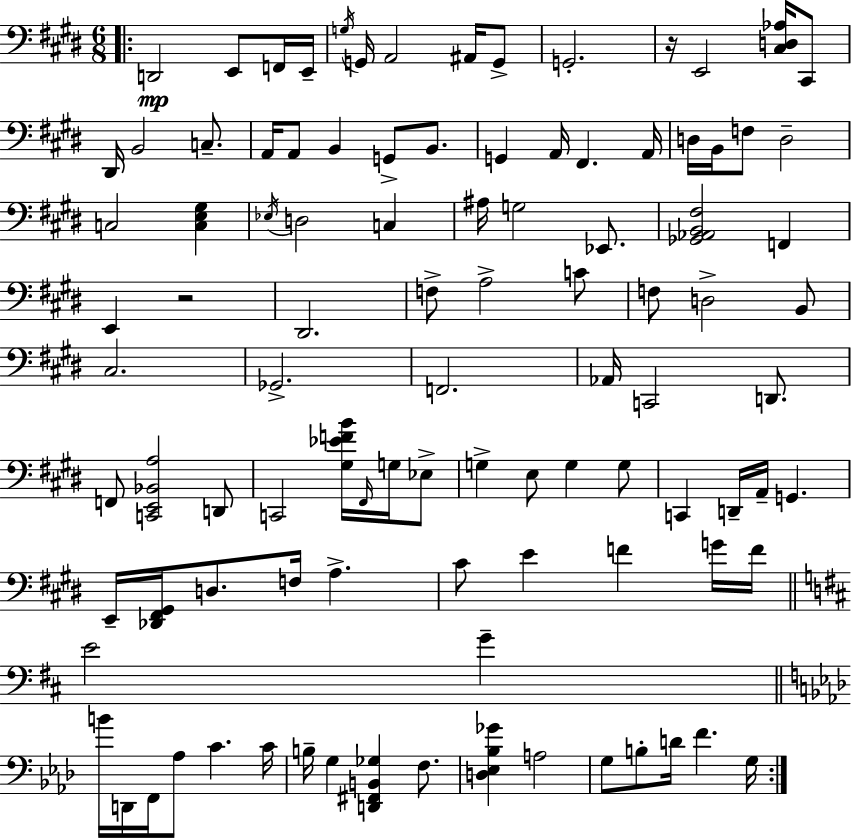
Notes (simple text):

D2/h E2/e F2/s E2/s {G3/s} G2/s A2/h A#2/s G2/e G2/h. R/s E2/h [C#3,D3,Ab3]/s C#2/e D#2/s B2/h C3/e. A2/s A2/e B2/q G2/e B2/e. G2/q A2/s F#2/q. A2/s D3/s B2/s F3/e D3/h C3/h [C3,E3,G#3]/q {Eb3/s} D3/h C3/q A#3/s G3/h Eb2/e. [Gb2,Ab2,B2,F#3]/h F2/q E2/q R/h D#2/h. F3/e A3/h C4/e F3/e D3/h B2/e C#3/h. Gb2/h. F2/h. Ab2/s C2/h D2/e. F2/e [C2,E2,Bb2,A3]/h D2/e C2/h [G#3,Eb4,F4,B4]/s {F#2/s} G3/s Eb3/e G3/q E3/e G3/q G3/e C2/q D2/s A2/s G2/q. E2/s [Db2,F#2,G#2]/s D3/e. F3/s A3/q. C#4/e E4/q F4/q G4/s F4/s E4/h G4/q B4/s D2/s F2/s Ab3/e C4/q. C4/s B3/s G3/q [D2,F#2,B2,Gb3]/q F3/e. [D3,Eb3,Bb3,Gb4]/q A3/h G3/e B3/e D4/s F4/q. G3/s